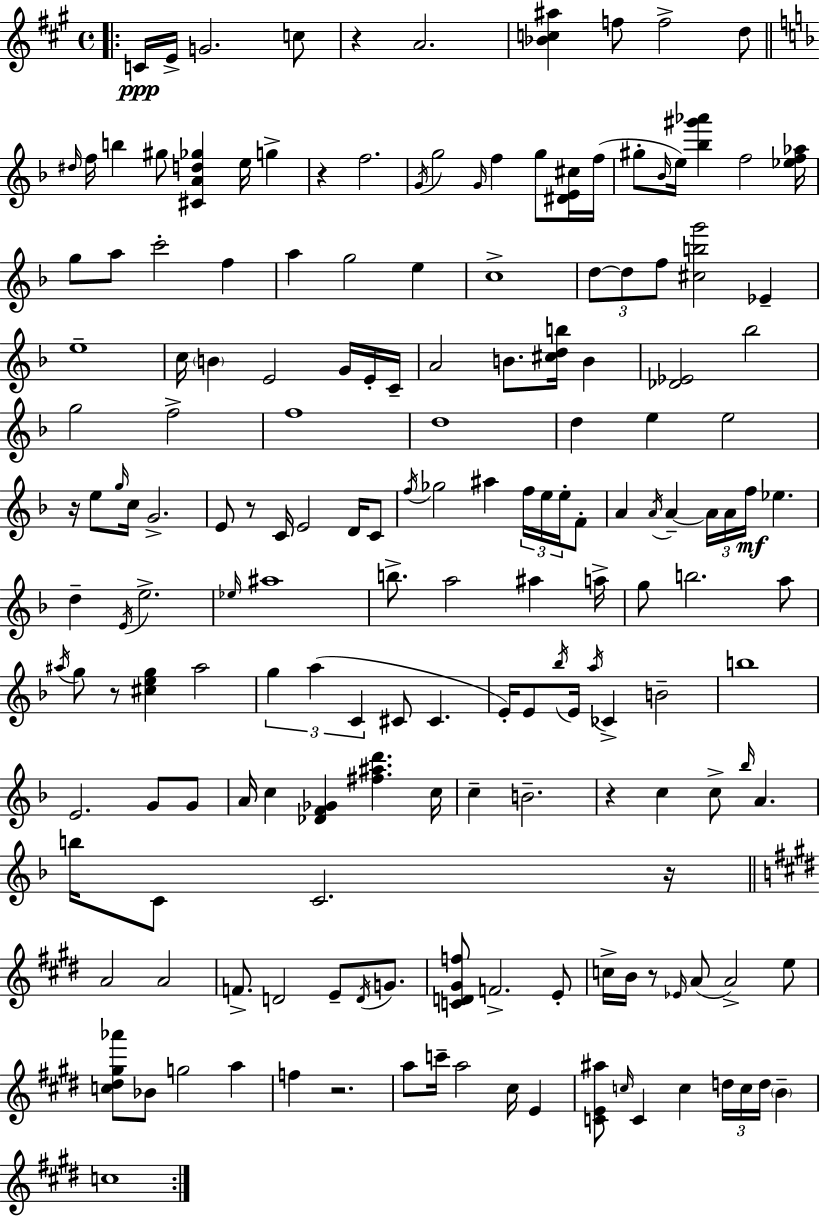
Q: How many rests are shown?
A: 9